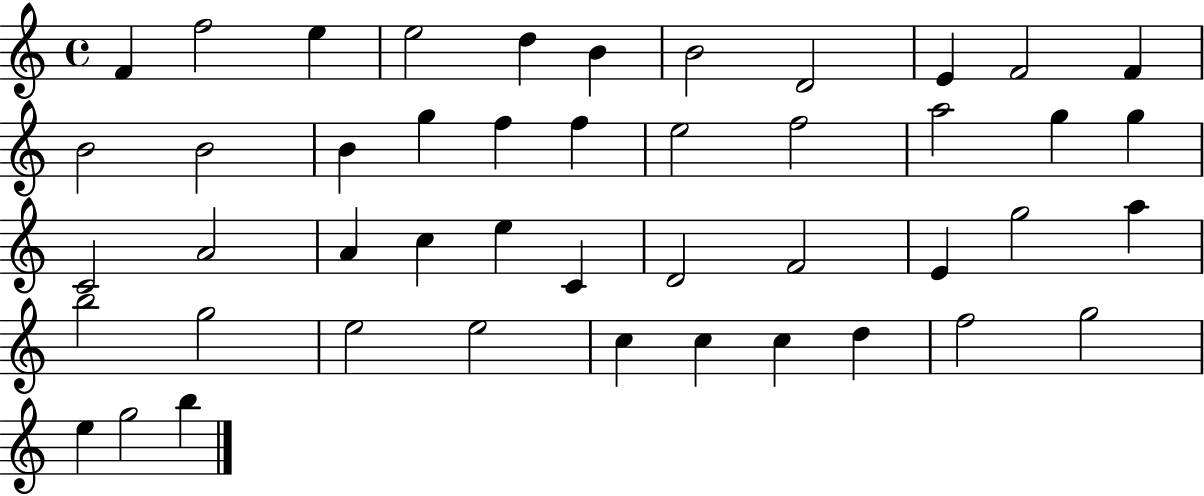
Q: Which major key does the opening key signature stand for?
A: C major